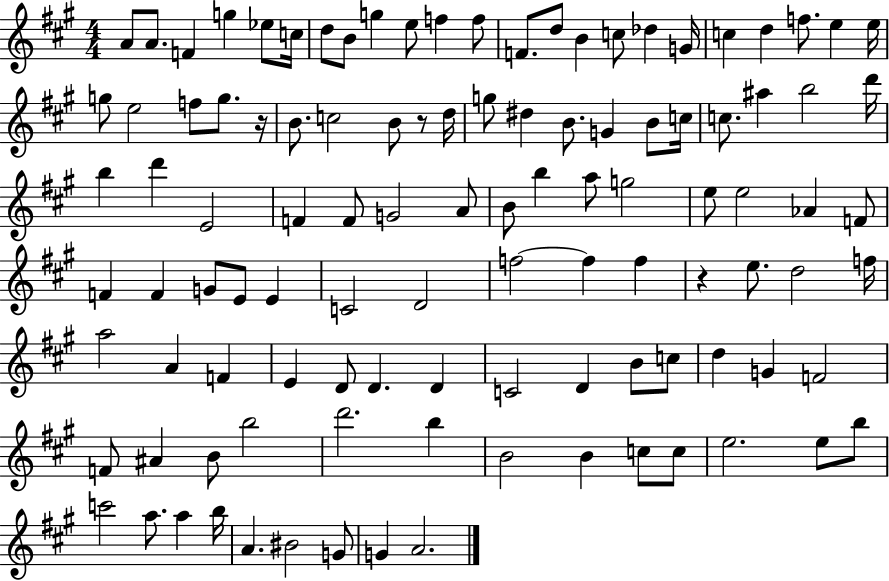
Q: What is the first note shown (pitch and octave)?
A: A4